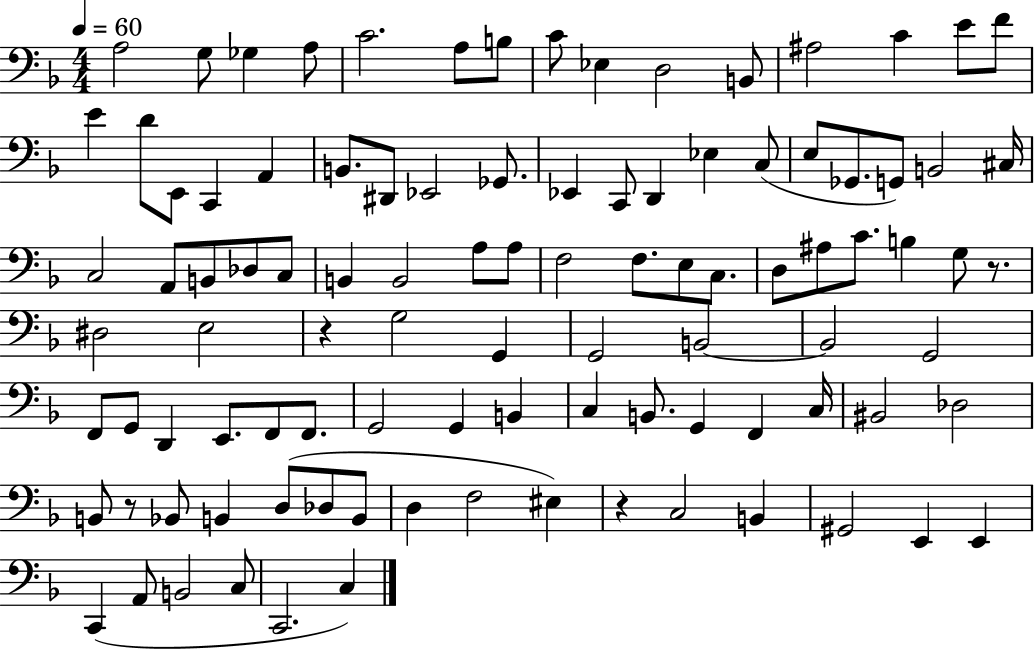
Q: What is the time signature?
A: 4/4